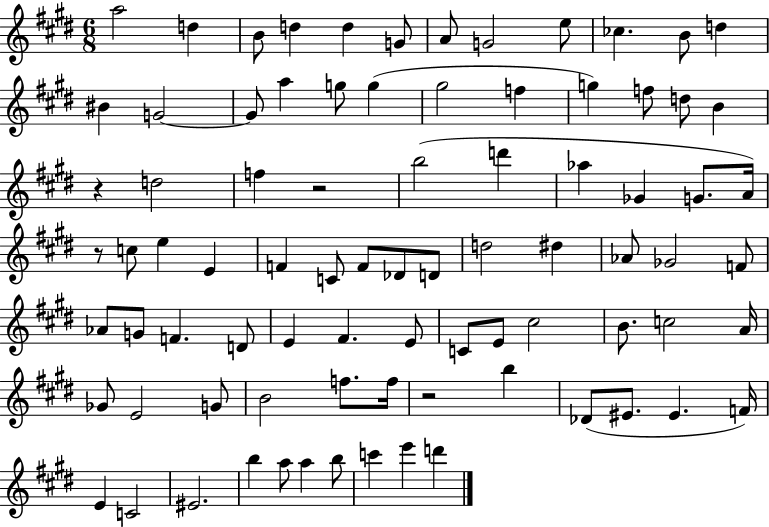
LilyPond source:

{
  \clef treble
  \numericTimeSignature
  \time 6/8
  \key e \major
  a''2 d''4 | b'8 d''4 d''4 g'8 | a'8 g'2 e''8 | ces''4. b'8 d''4 | \break bis'4 g'2~ | g'8 a''4 g''8 g''4( | gis''2 f''4 | g''4) f''8 d''8 b'4 | \break r4 d''2 | f''4 r2 | b''2( d'''4 | aes''4 ges'4 g'8. a'16) | \break r8 c''8 e''4 e'4 | f'4 c'8 f'8 des'8 d'8 | d''2 dis''4 | aes'8 ges'2 f'8 | \break aes'8 g'8 f'4. d'8 | e'4 fis'4. e'8 | c'8 e'8 cis''2 | b'8. c''2 a'16 | \break ges'8 e'2 g'8 | b'2 f''8. f''16 | r2 b''4 | des'8( eis'8. eis'4. f'16) | \break e'4 c'2 | eis'2. | b''4 a''8 a''4 b''8 | c'''4 e'''4 d'''4 | \break \bar "|."
}